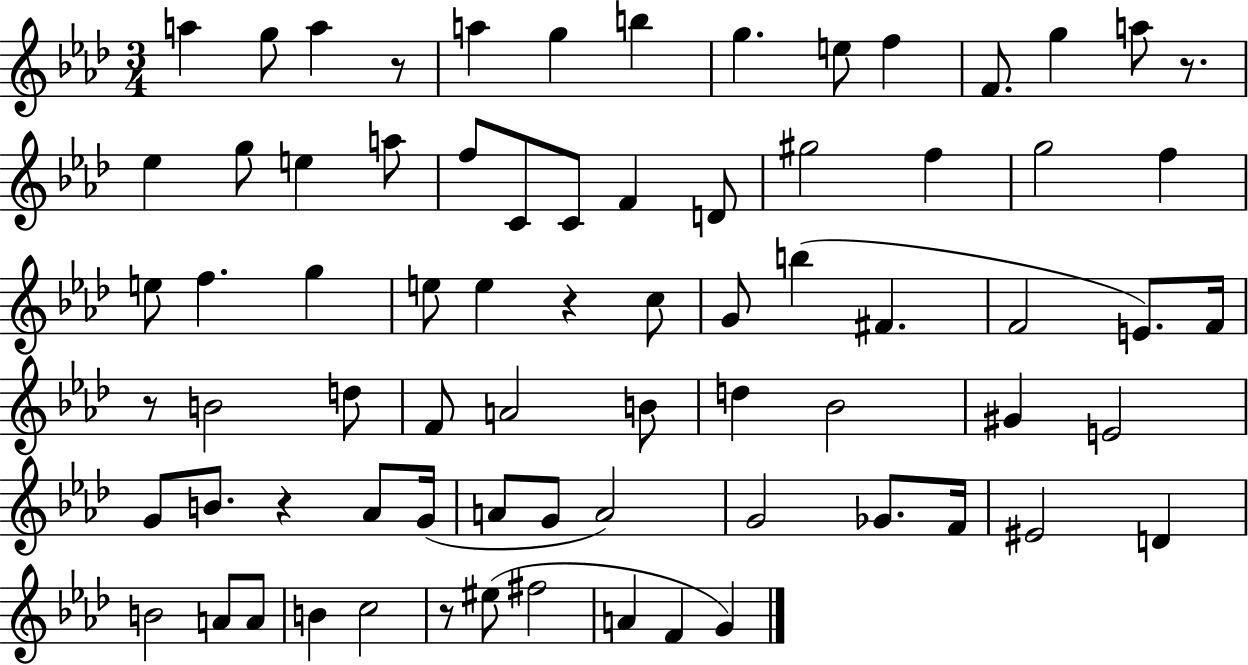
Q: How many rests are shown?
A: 6